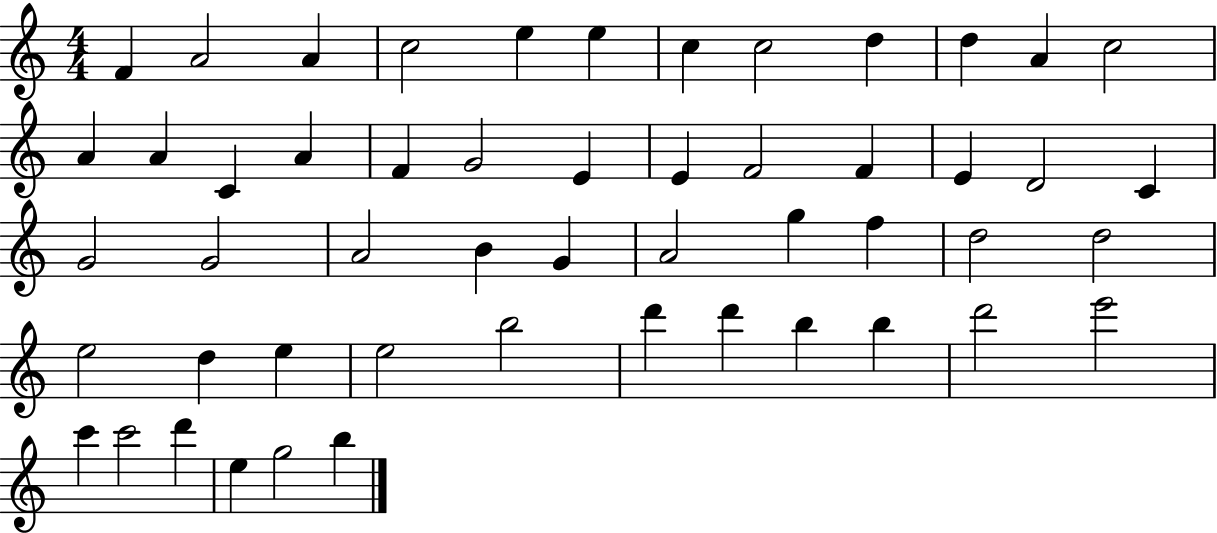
X:1
T:
M:4/4
L:1/8
K:C
F2 A4 A2 | c4 e2 e2 | c2 c4 d2 | d2 A2 c4 |
A2 A2 C2 A2 | F2 G4 E2 | E2 F4 F2 | E2 D4 C2 |
G4 G4 | A4 B2 G2 | A4 g2 f2 | d4 d4 |
e4 d2 e2 | e4 b4 | d'2 d'2 b2 b2 | d'4 e'4 |
c'2 c'4 d'2 | e2 g4 b2 |]